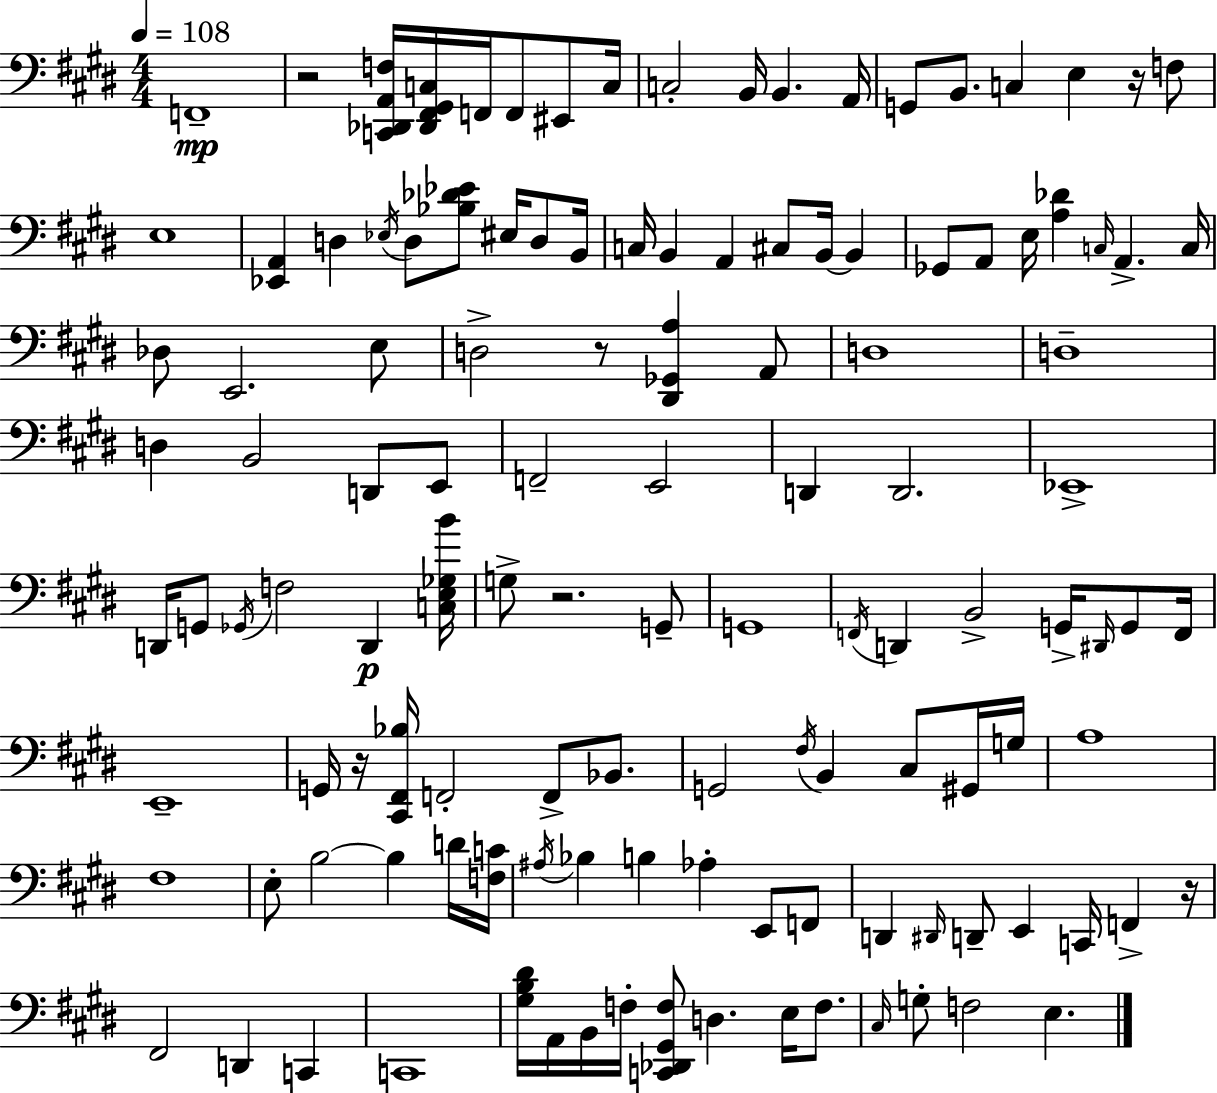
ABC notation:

X:1
T:
M:4/4
L:1/8
Q:1/4=108
K:E clef=bass
!mp!!tenuto!=F,,8 | z4 [=C,,_D,,A,,=F,]/2 [_D,,^F,,G,,=C,]/2 =F,,/2 =F,, ^E,, =C,/2 | .=C,4 B,,/2 B,,3 A,,/2 | =G,, B,,3/2 =C,2 E,2 z/2 =F, |
E,8 | [_E,,A,,]2 =D,2 {/_E,/2} =D, [_B,_D_E] ^E,/2 =D, =B,,/2 | =C,/2 B,,2 A,,2 ^C, B,,/2- B,,2 | _G,, A,, E,/2 [A,_D]2 {=C,/2} !accent!A,,3 =C,/2 |
_D, E,,6 E, | !accent!=D,4 z [^D,,_G,,A,]2 A,, | =D,8 | !tenuto!=D,8 |
=D,2 B,,4 =D,, E,, | !tenuto!=F,,4 E,,4 | =D,,2 =D,,6 | !accent!_E,,8 |
=D,,/2 =G,, {/_G,,/2} =F,4 !p!=D,,2 [=C,E,_G,B]/2 | !accent!=G, z6 !tenuto!=G,, | =G,,8 | {/=F,,/2} =D,,2 !accent!B,,4 !accent!=G,,/2 {^D,,/2} =G,, =F,,/2 |
!tenuto!E,,8 | =G,,/2 z/2 [C,,F,,_B,]/2 .=F,,4 !accent!=F,, _B,,3/2 | =G,,4 {/F,/2} B,,2 C, ^G,,/2 =G,/2 | A,8 |
F,8 | .E, B,4- B,2 =D/2 [=F,=C]/2 | {/^A,/2} _B,2 =B,2 ._A,2 E,, =F,, | =D,,2 {^D,,/2} !tenuto!=D,, E,,2 =C,,/2 !accent!=F,,2 z/2 |
F,,4 =D,,2 =C,,2 | =C,,8 | [G,B,D]/2 A,,/2 B,,/2 .=F,/2 [=C,,_D,,G,,=F,] =D,3 E,/2 =F,3/2 | {C,/2} .=G, =F,4 E,3 |]